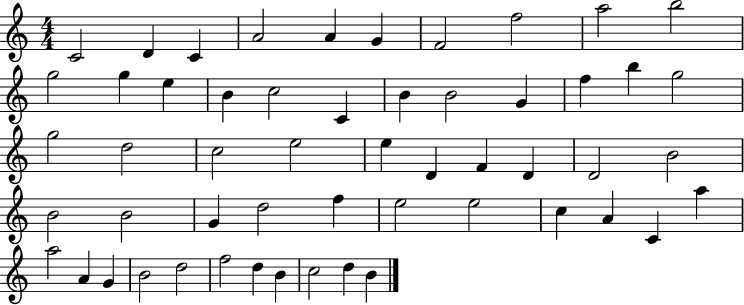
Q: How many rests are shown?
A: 0